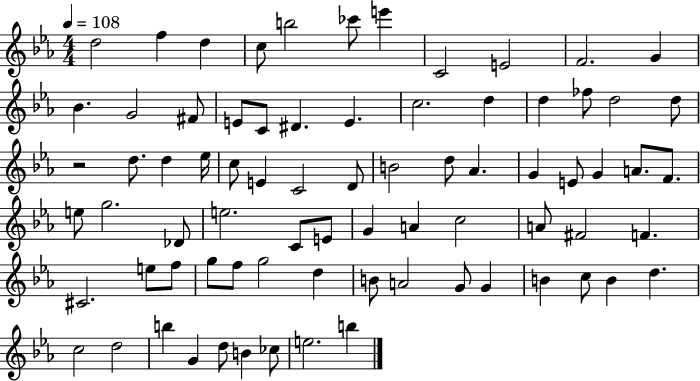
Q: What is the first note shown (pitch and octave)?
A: D5